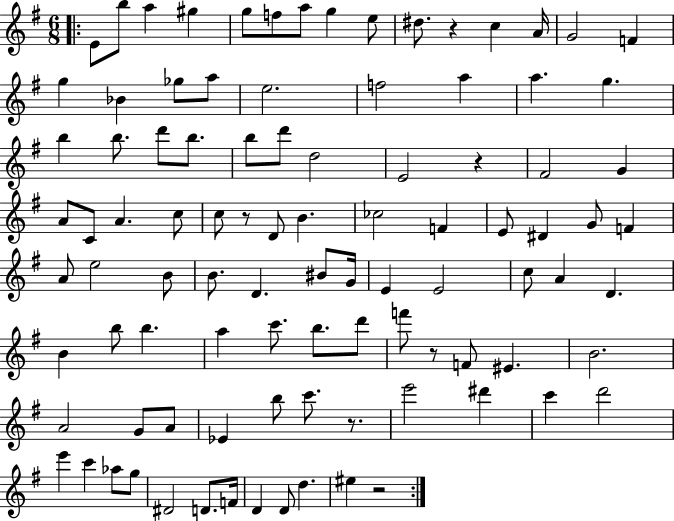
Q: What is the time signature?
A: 6/8